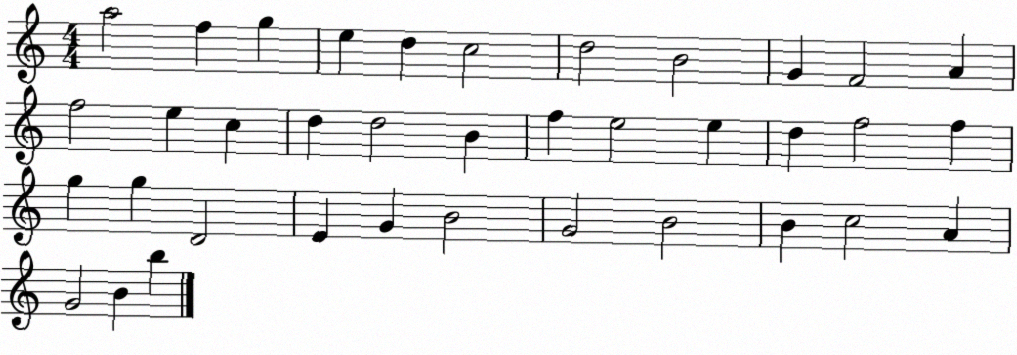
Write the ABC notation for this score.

X:1
T:
M:4/4
L:1/8
K:C
a4 f2 g2 | e2 d2 c4 | d4 B4 | G2 F4 A2 |
f4 e2 c2 | d2 d4 B2 | f2 e4 e2 | d2 f4 f2 |
g2 g2 D4 | E2 G2 B4 | G4 B4 | B2 c4 A2 |
G4 B2 b2 |]